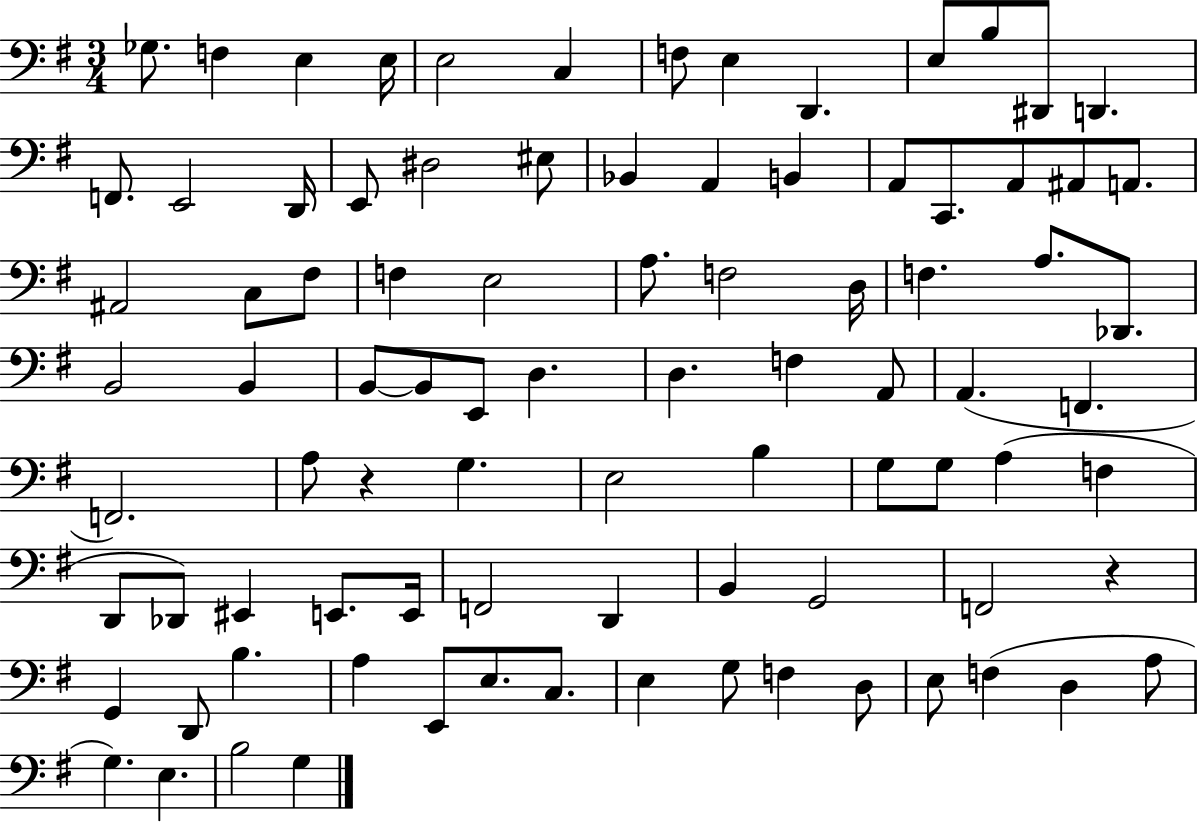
Gb3/e. F3/q E3/q E3/s E3/h C3/q F3/e E3/q D2/q. E3/e B3/e D#2/e D2/q. F2/e. E2/h D2/s E2/e D#3/h E#3/e Bb2/q A2/q B2/q A2/e C2/e. A2/e A#2/e A2/e. A#2/h C3/e F#3/e F3/q E3/h A3/e. F3/h D3/s F3/q. A3/e. Db2/e. B2/h B2/q B2/e B2/e E2/e D3/q. D3/q. F3/q A2/e A2/q. F2/q. F2/h. A3/e R/q G3/q. E3/h B3/q G3/e G3/e A3/q F3/q D2/e Db2/e E#2/q E2/e. E2/s F2/h D2/q B2/q G2/h F2/h R/q G2/q D2/e B3/q. A3/q E2/e E3/e. C3/e. E3/q G3/e F3/q D3/e E3/e F3/q D3/q A3/e G3/q. E3/q. B3/h G3/q